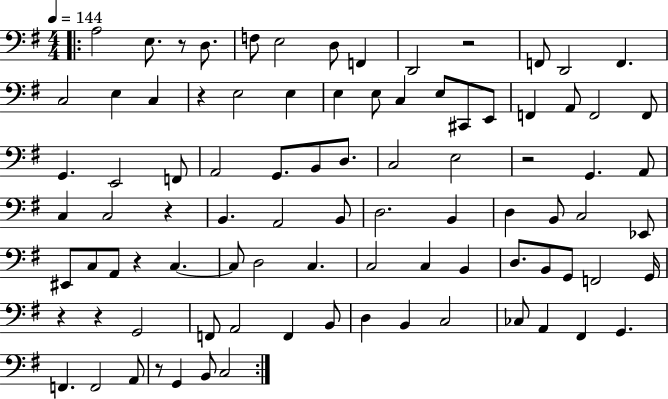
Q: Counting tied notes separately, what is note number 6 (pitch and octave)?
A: D3